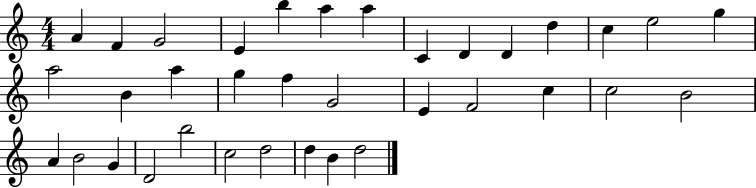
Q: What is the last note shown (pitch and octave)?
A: D5